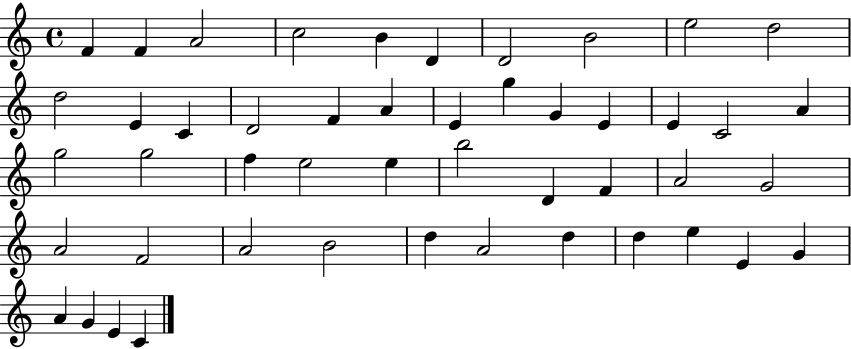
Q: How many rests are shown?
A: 0